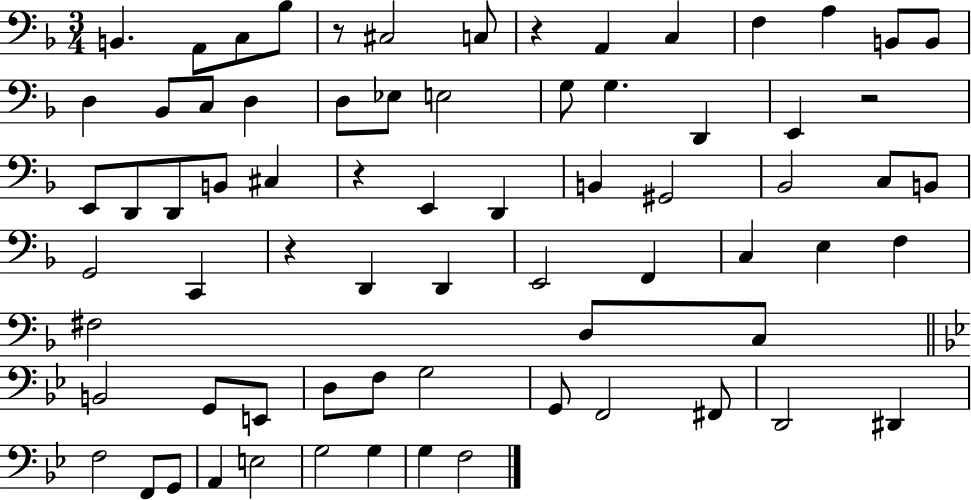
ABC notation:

X:1
T:
M:3/4
L:1/8
K:F clef=bass
=B,,3 A,, C, _B, | z ^C,4 =C, | z2 A,,2 C,2 | F,2 A,2 =B,, =B,, |
D,2 B,, C, D,2 | D, _E, =E,4 | G, G,3 D,,2 | E,,2 z4 |
E,, D,, D,, =B,, ^C,2 | z2 E,,2 D,,2 | =B,,2 ^G,,4 | B,,4 C, =B,, |
G,,4 C,,2 | z2 D,,2 D,,2 | E,,4 F,,2 | C,2 E,2 F,2 |
^F,4 D, C, ||
K:Bb clef=bass
=B,,4 G,, =E,, | D, F, G,4 | G,, F,,4 ^F,, | D,,4 ^D,,2 |
F,4 F,, G,, | A,,2 =E,4 | G,4 G,2 | G,2 F,4 |]